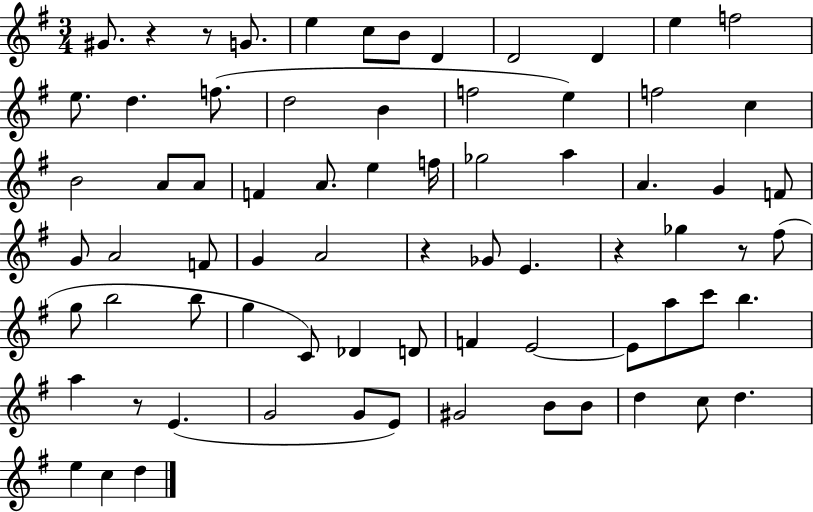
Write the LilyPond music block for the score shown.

{
  \clef treble
  \numericTimeSignature
  \time 3/4
  \key g \major
  gis'8. r4 r8 g'8. | e''4 c''8 b'8 d'4 | d'2 d'4 | e''4 f''2 | \break e''8. d''4. f''8.( | d''2 b'4 | f''2 e''4) | f''2 c''4 | \break b'2 a'8 a'8 | f'4 a'8. e''4 f''16 | ges''2 a''4 | a'4. g'4 f'8 | \break g'8 a'2 f'8 | g'4 a'2 | r4 ges'8 e'4. | r4 ges''4 r8 fis''8( | \break g''8 b''2 b''8 | g''4 c'8) des'4 d'8 | f'4 e'2~ | e'8 a''8 c'''8 b''4. | \break a''4 r8 e'4.( | g'2 g'8 e'8) | gis'2 b'8 b'8 | d''4 c''8 d''4. | \break e''4 c''4 d''4 | \bar "|."
}